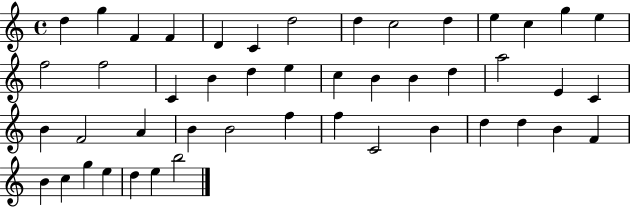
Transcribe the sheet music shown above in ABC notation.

X:1
T:
M:C
L:1/8
K:C
d2 g2 F2 F2 | D2 C2 d4 | d2 c4 d2 | e2 c2 g2 e2 |
f4 f4 | C2 B2 d2 e2 | c2 B2 B2 d2 | a4 E2 C2 |
B2 F4 A2 | B2 B4 f2 | f2 C4 B2 | d2 d2 B2 F2 |
B2 c2 g2 e2 | d2 e2 b4 |]